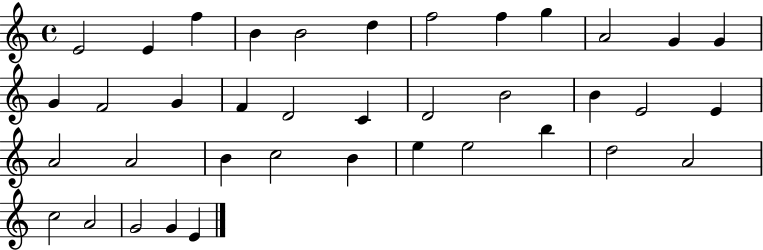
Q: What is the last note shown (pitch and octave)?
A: E4